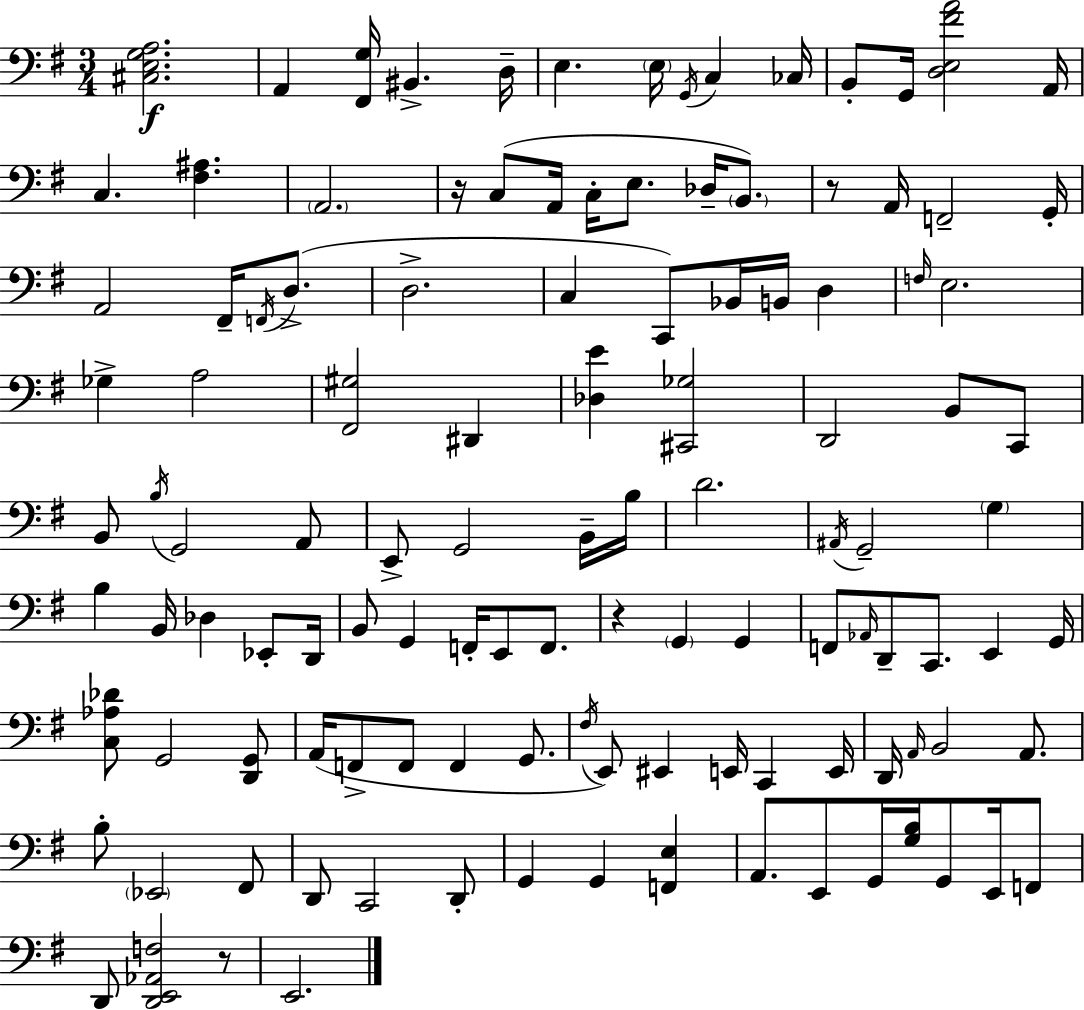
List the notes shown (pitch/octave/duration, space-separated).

[C#3,E3,G3,A3]/h. A2/q [F#2,G3]/s B#2/q. D3/s E3/q. E3/s {G2/s} C3/q Cb3/s B2/e G2/s [D3,E3,F#4,A4]/h A2/s C3/q. [F#3,A#3]/q. A2/h. R/s C3/e A2/s C3/s E3/e. Db3/s B2/e. R/e A2/s F2/h G2/s A2/h F#2/s {F2/s} D3/e. D3/h. C3/q C2/e Bb2/s B2/s D3/q {F3/s} E3/h. Gb3/q A3/h [F#2,G#3]/h D#2/q [Db3,E4]/q [C#2,Gb3]/h D2/h B2/e C2/e B2/e {B3/s} G2/h A2/e E2/e G2/h B2/s B3/s D4/h. {A#2/s} G2/h G3/q B3/q B2/s Db3/q Eb2/e D2/s B2/e G2/q F2/s E2/e F2/e. R/q G2/q G2/q F2/e {Ab2/s} D2/e C2/e. E2/q G2/s [C3,Ab3,Db4]/e G2/h [D2,G2]/e A2/s F2/e F2/e F2/q G2/e. {F#3/s} E2/e E#2/q E2/s C2/q E2/s D2/s {A2/s} B2/h A2/e. B3/e Eb2/h F#2/e D2/e C2/h D2/e G2/q G2/q [F2,E3]/q A2/e. E2/e G2/s [G3,B3]/s G2/e E2/s F2/e D2/e [D2,E2,Ab2,F3]/h R/e E2/h.